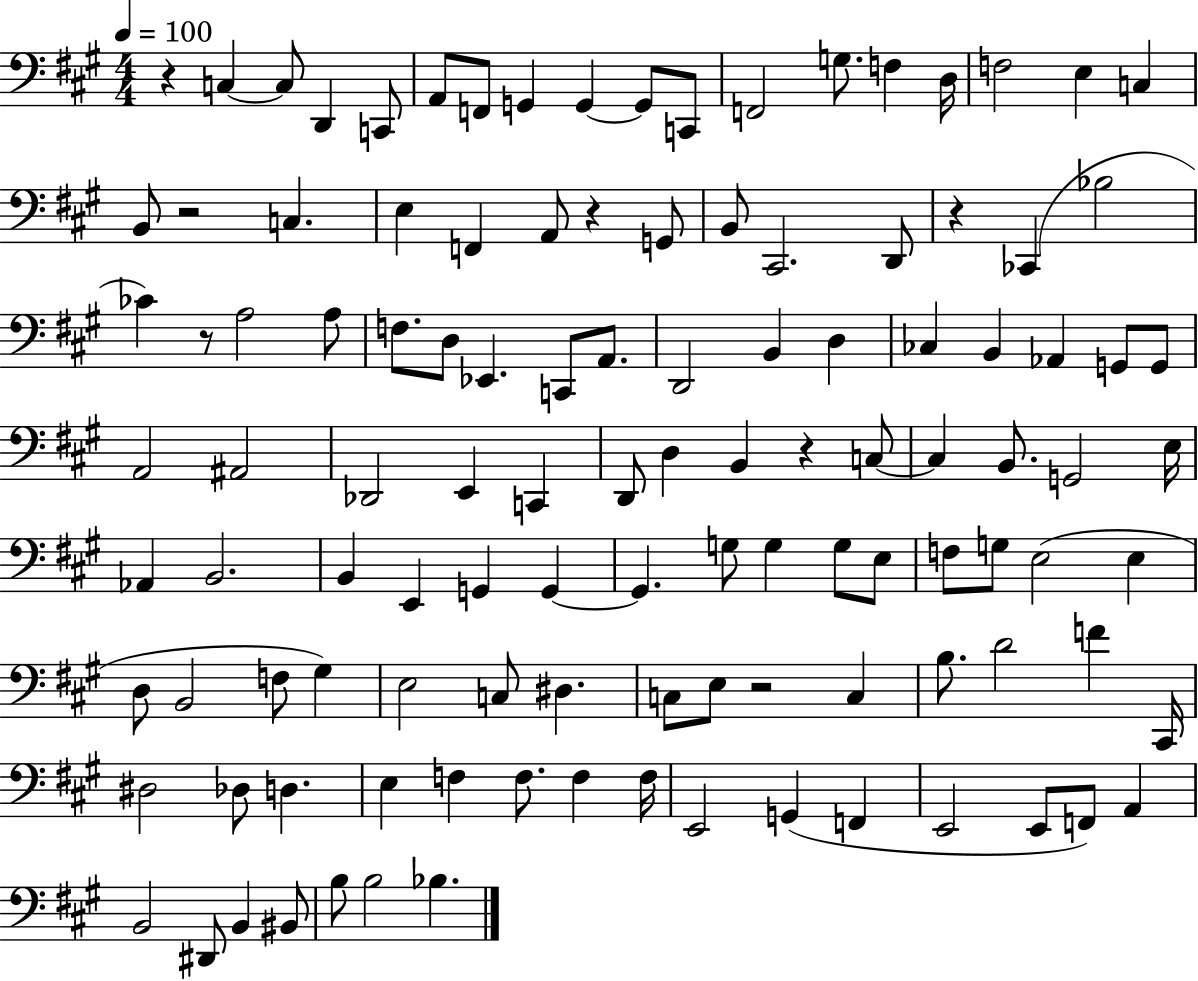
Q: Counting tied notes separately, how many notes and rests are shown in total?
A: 115